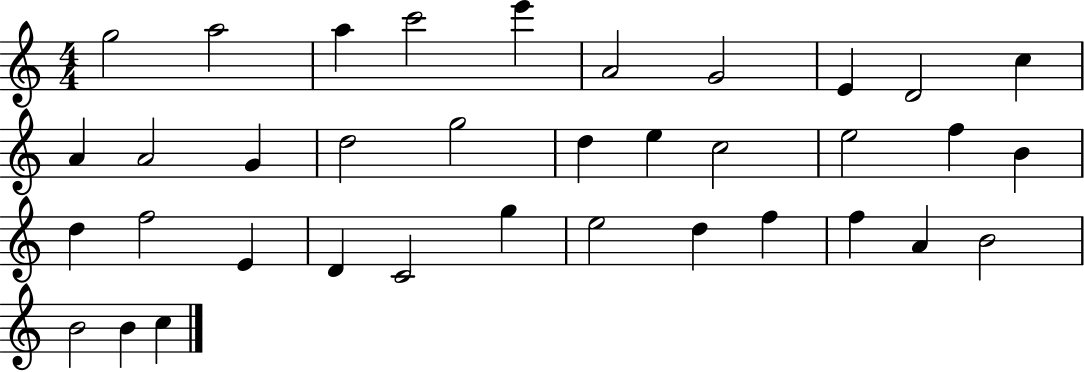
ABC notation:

X:1
T:
M:4/4
L:1/8
K:C
g4 a4 | a2 c'4 e'2 | A4 G4 | E2 D4 c2 |
A2 A4 G2 | d4 g4 | d2 e2 c4 | e4 f2 B2 |
d2 f4 E2 | D2 C4 g2 | e4 d2 f2 | f2 A2 B4 |
B4 B2 c2 |]